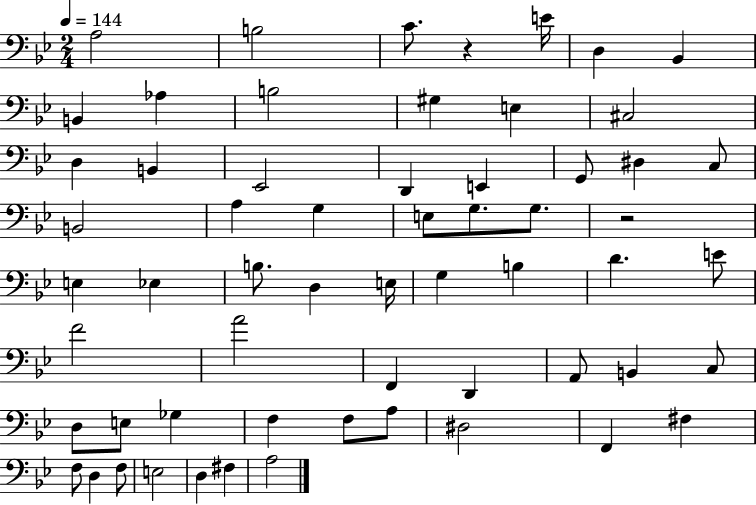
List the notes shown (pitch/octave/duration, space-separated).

A3/h B3/h C4/e. R/q E4/s D3/q Bb2/q B2/q Ab3/q B3/h G#3/q E3/q C#3/h D3/q B2/q Eb2/h D2/q E2/q G2/e D#3/q C3/e B2/h A3/q G3/q E3/e G3/e. G3/e. R/h E3/q Eb3/q B3/e. D3/q E3/s G3/q B3/q D4/q. E4/e F4/h A4/h F2/q D2/q A2/e B2/q C3/e D3/e E3/e Gb3/q F3/q F3/e A3/e D#3/h F2/q F#3/q F3/e D3/q F3/e E3/h D3/q F#3/q A3/h